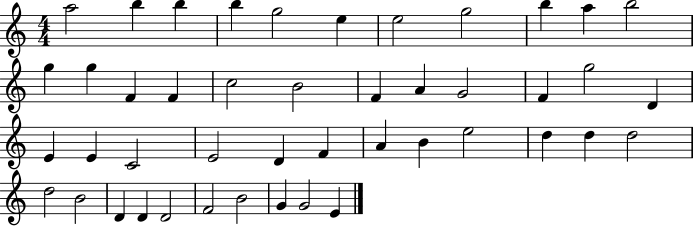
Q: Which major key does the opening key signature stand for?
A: C major